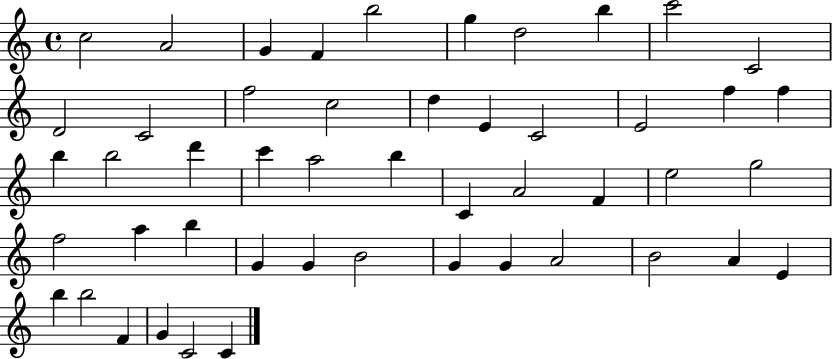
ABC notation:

X:1
T:
M:C
L:1/8
K:C
c4 A4 | G2 F2 b4 | g2 d4 b2 | c'4 C4 |
D4 C4 | f4 c4 | d2 E2 C4 | E4 f2 f2 |
b2 b4 d'2 | c'2 a4 b2 | C2 A4 F2 | e4 g4 |
f4 a2 b2 | G2 G2 B4 | G2 G2 A4 | B4 A2 E2 |
b2 b4 F2 | G2 C4 C2 |]